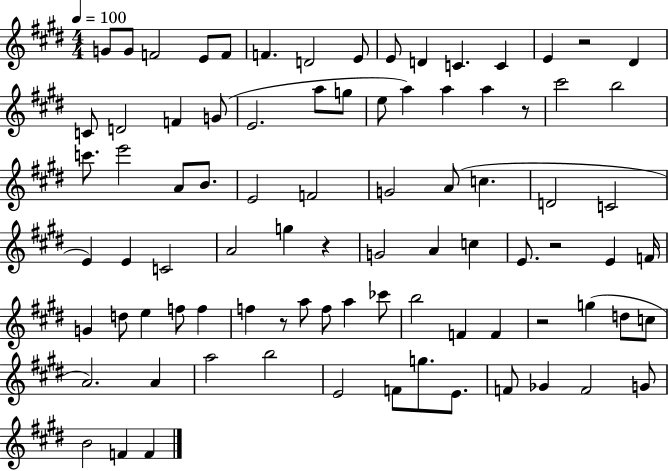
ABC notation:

X:1
T:
M:4/4
L:1/8
Q:1/4=100
K:E
=G =G =F4 E =F | =F3 =D4 E | E =D2 =C3 =C2 | E2 z4 D2 |
=C =D4 =F2 (=G | E6 a =g | e a2) a2 a2 z | c'4 b4 |
=c'3/2 e'4 A B3/2 | E4 =F4 | =G4 (A =c3 | =D4 =C4 |
E2) E2 =C4 | A4 =g2 z2 | =G4 A2 =c2 | E3/2 z4 E2 =F/2 |
=G2 =d e2 =f =f2 | =f2 z a =f a2 _c' | b4 =F2 =F2 | z4 (=g2 =d =c |
A6) A2 | a4 b4 | E4 =F =g3/2 E3/2 | =F _G2 =F4 =G |
B4 =F2 =F2 |]